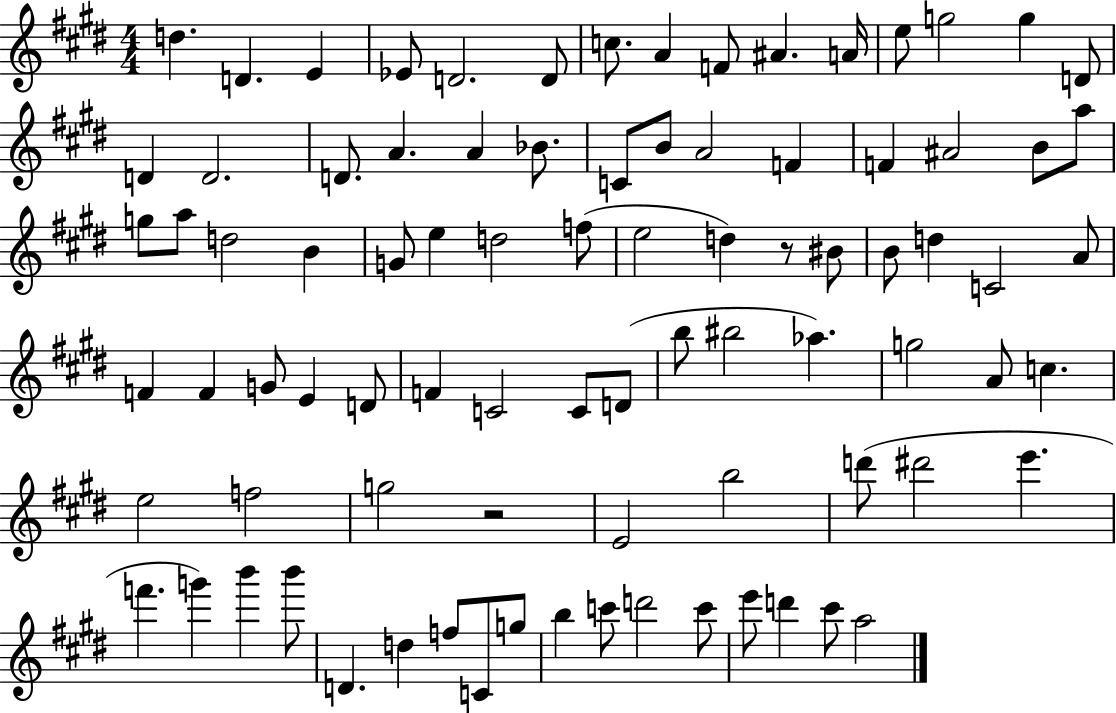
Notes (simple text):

D5/q. D4/q. E4/q Eb4/e D4/h. D4/e C5/e. A4/q F4/e A#4/q. A4/s E5/e G5/h G5/q D4/e D4/q D4/h. D4/e. A4/q. A4/q Bb4/e. C4/e B4/e A4/h F4/q F4/q A#4/h B4/e A5/e G5/e A5/e D5/h B4/q G4/e E5/q D5/h F5/e E5/h D5/q R/e B#4/e B4/e D5/q C4/h A4/e F4/q F4/q G4/e E4/q D4/e F4/q C4/h C4/e D4/e B5/e B#5/h Ab5/q. G5/h A4/e C5/q. E5/h F5/h G5/h R/h E4/h B5/h D6/e D#6/h E6/q. F6/q. G6/q B6/q B6/e D4/q. D5/q F5/e C4/e G5/e B5/q C6/e D6/h C6/e E6/e D6/q C#6/e A5/h